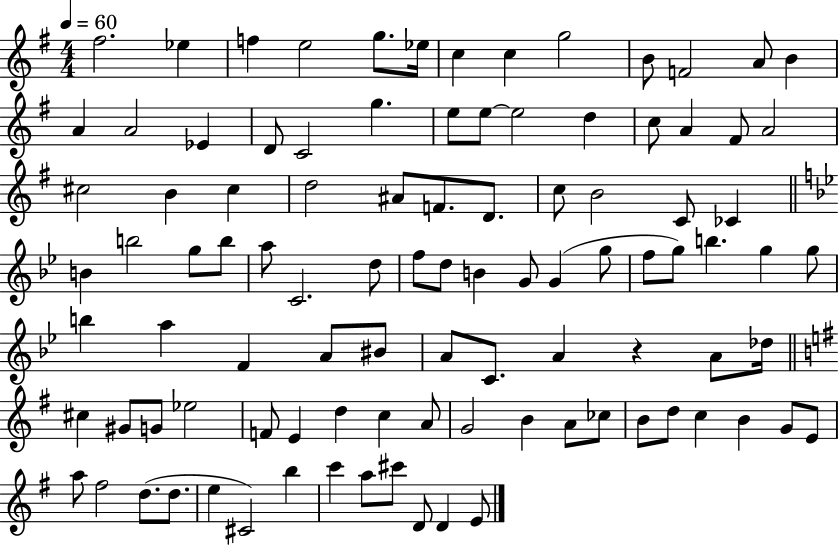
{
  \clef treble
  \numericTimeSignature
  \time 4/4
  \key g \major
  \tempo 4 = 60
  fis''2. ees''4 | f''4 e''2 g''8. ees''16 | c''4 c''4 g''2 | b'8 f'2 a'8 b'4 | \break a'4 a'2 ees'4 | d'8 c'2 g''4. | e''8 e''8~ e''2 d''4 | c''8 a'4 fis'8 a'2 | \break cis''2 b'4 cis''4 | d''2 ais'8 f'8. d'8. | c''8 b'2 c'8 ces'4 | \bar "||" \break \key g \minor b'4 b''2 g''8 b''8 | a''8 c'2. d''8 | f''8 d''8 b'4 g'8 g'4( g''8 | f''8 g''8) b''4. g''4 g''8 | \break b''4 a''4 f'4 a'8 bis'8 | a'8 c'8. a'4 r4 a'8 des''16 | \bar "||" \break \key e \minor cis''4 gis'8 g'8 ees''2 | f'8 e'4 d''4 c''4 a'8 | g'2 b'4 a'8 ces''8 | b'8 d''8 c''4 b'4 g'8 e'8 | \break a''8 fis''2 d''8.( d''8. | e''4 cis'2) b''4 | c'''4 a''8 cis'''8 d'8 d'4 e'8 | \bar "|."
}